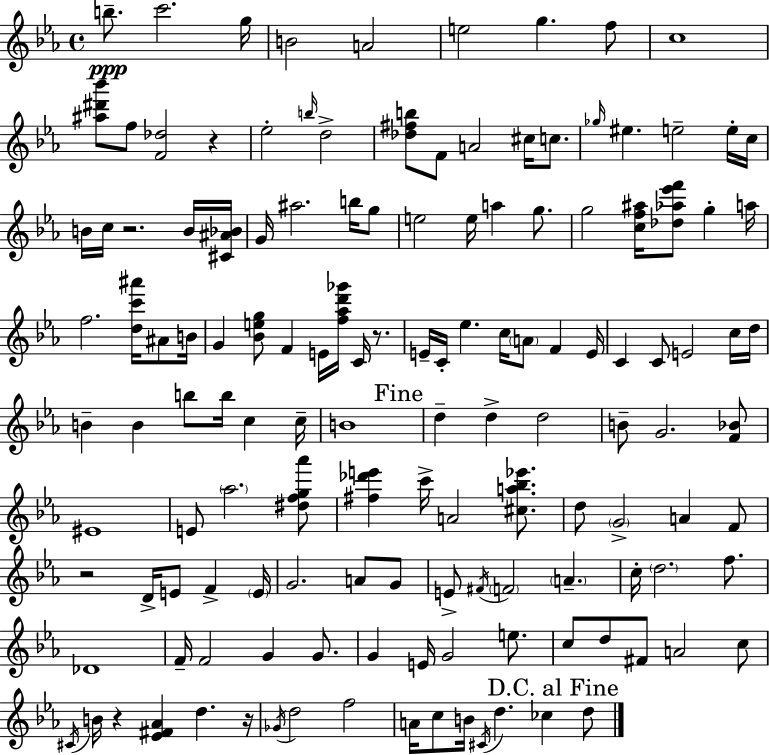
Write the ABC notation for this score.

X:1
T:
M:C
L:1/8
K:Cm
!ppp!!tenuto!=b3/2 c'6 g/2 | =B4 =A4 | =e4 g3 f | c8 |
[^a^d'b'] f [F_d]4 z2 | .e4 {=b/2} !accent!d4 | [_d^f=b] =F =A4 ^c/2 =c3/2 | {_g/2} ^e3 !tenuto!=e4 .=e/2 c/2 |
=B/2 c/2 z6 =B/2 [^C^A_B]/2 | G/2 ^a6 =b/2 g | =e4 =e/2 =a2 g3/2 | g4 [cf^a]/2 [_d_ae'f'] .g2 =a/2 |
f6 [dc'^a']/2 ^A =B/2 | G2 [B=eg] F2 =E/2 [fad'_g']/2 C/2 z3/2 | !tenuto!=E/2 .C/2 _e3 c/2 =A F2 =E/2 | C2 C =E4 c/2 d/2 |
!tenuto!=B2 =B2 =b =b/2 c2 !tenuto!c/2 | =B8 "^Fine"| !tenuto!d2 !accent!d2 d4 | !tenuto!=B G6 [F_B] |
^E8 | =E a6 [^dfga'] | [^f_d'=e']2 !accent!c'/2 =A4 [^c=ab_e']3/2 | d !accent!G4 =A2 F |
z4 !accent!D/2 =E !accent!F2 =E/2 | G6 =A G | !accent!=E {/^F/2} =F4 !tenuto!=A3 | .c/2 d6 f3/2 |
_D8 | !tenuto!F/2 F4 G2 G3/2 | G2 =E/2 G4 =e3/2 | c d ^F =A4 c |
{/^C/2} =B/2 z2 [E^FA]2 d3 z/2 | {/_G/2} d4 f4 | =A/2 c =B/2 {/^C/2} d3 _c2 d "^D.C. al Fine"|]